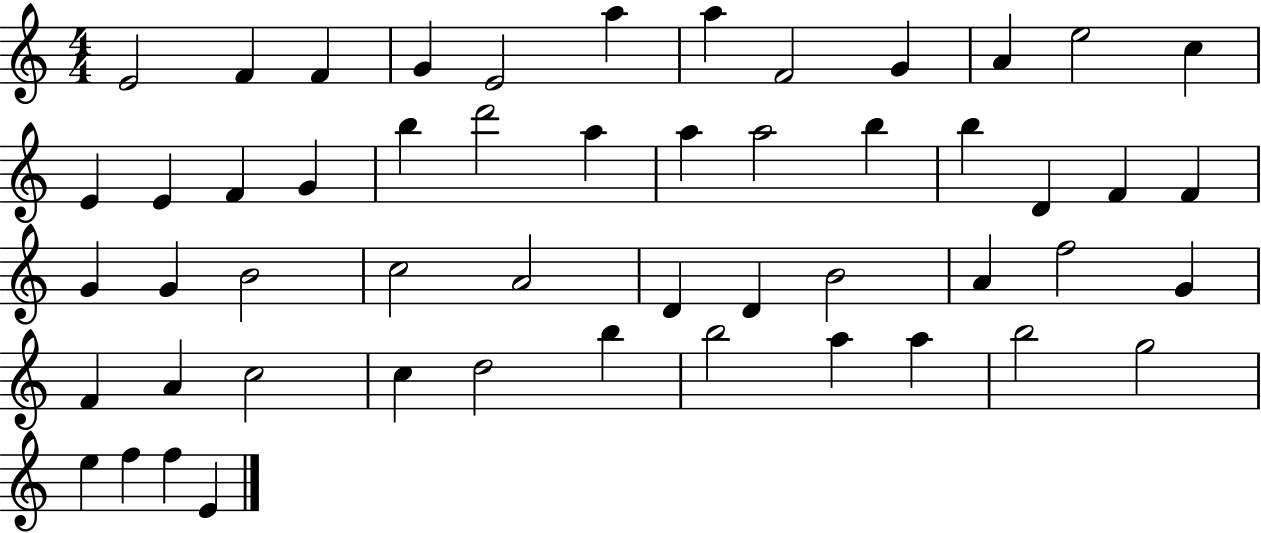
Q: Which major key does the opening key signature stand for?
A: C major